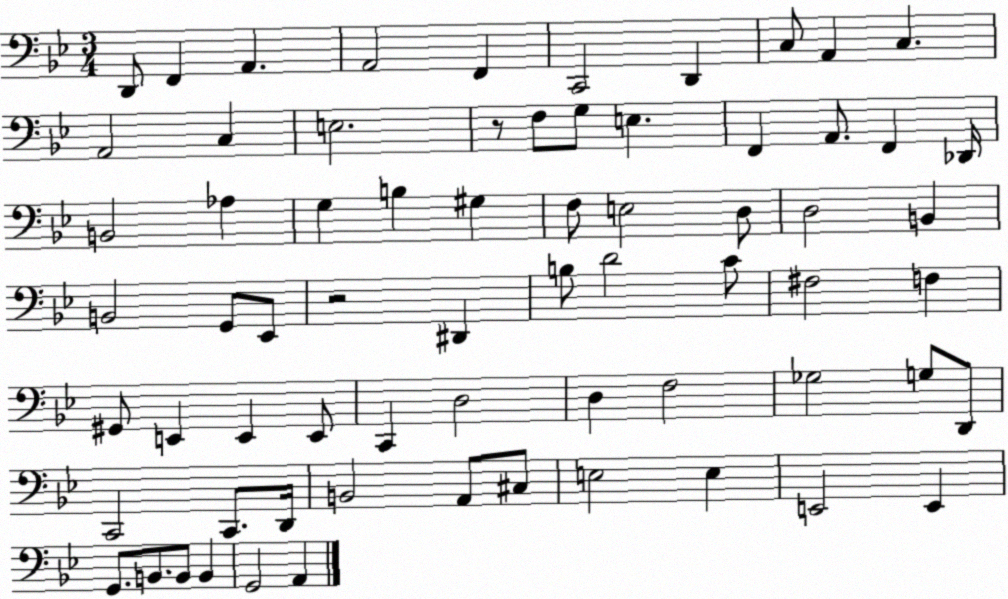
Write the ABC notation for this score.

X:1
T:
M:3/4
L:1/8
K:Bb clef=bass
D,, F,,2 A,,3 | A,,4 F,,2 | C,,4 D,,2 | C, A,,2 C,3 |
A,,4 C,2 | =E,6 | z F, G, =E,3 | F,,2 A,,3/2 F,,2 _D,,/2 |
=B,,4 _A,2 | G,2 =B,2 ^G,2 | F, =E,4 D, | D,4 =B,,2 |
=B,,4 G,, E,, | z4 ^D,,2 | =B, D4 C | ^F,4 =F,2 |
^G,, =E,,2 =E,,2 =E,, | C,,2 D,4 | D,2 F,4 | _G,4 =G, D,, |
C,,4 C,,3/2 D,,/2 | =B,,4 A,, ^C, | =E,4 =E,2 | =E,,4 =E,,2 |
G,,3/2 =B,,3/2 =B,, =B,,2 | G,,4 A,,2 |]